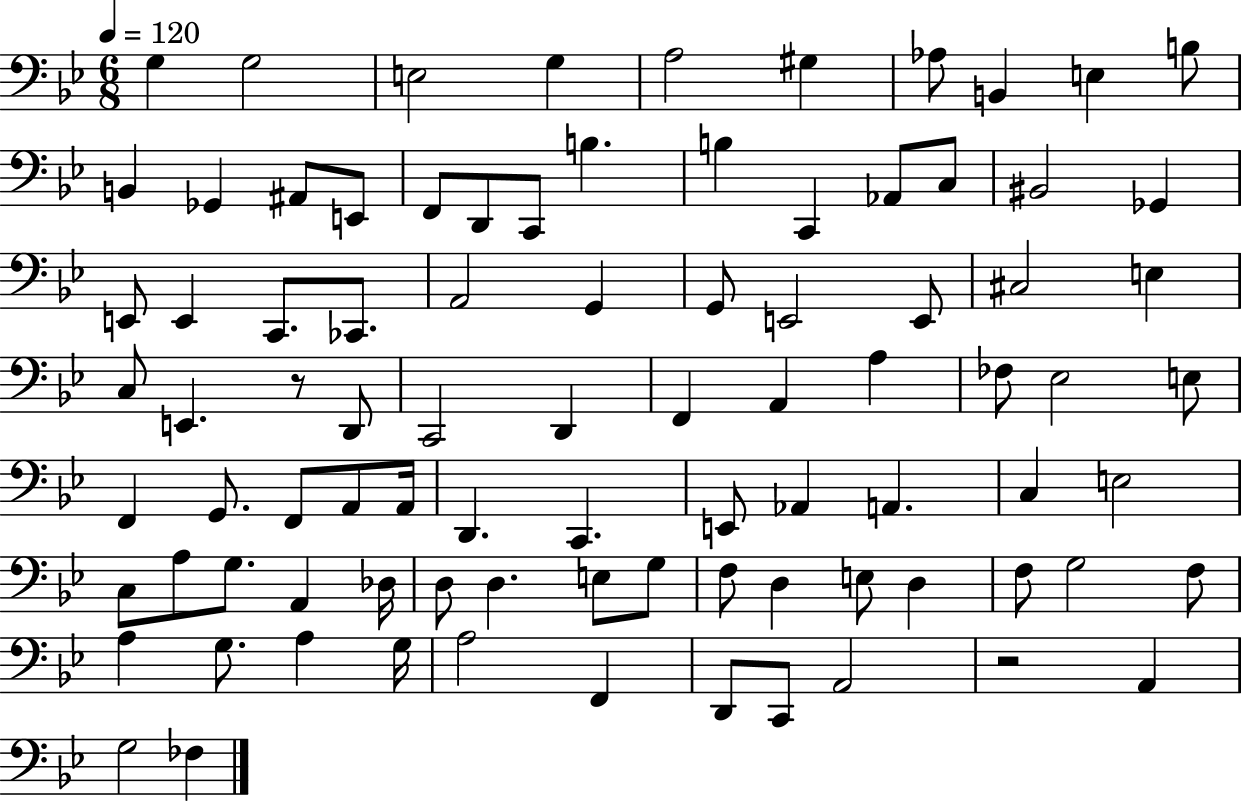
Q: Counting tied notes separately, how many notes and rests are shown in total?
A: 88